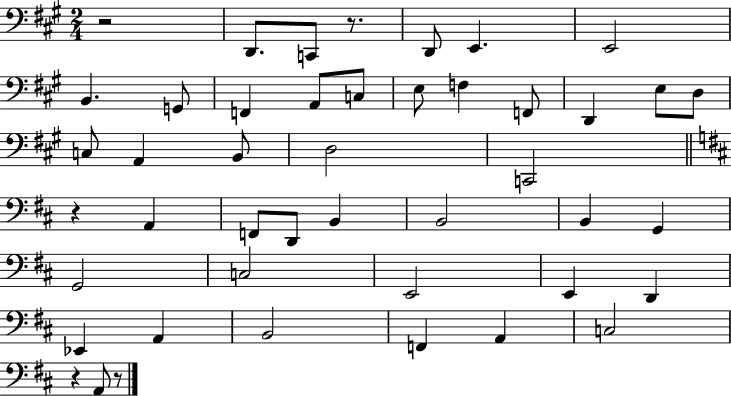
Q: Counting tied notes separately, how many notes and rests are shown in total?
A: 45